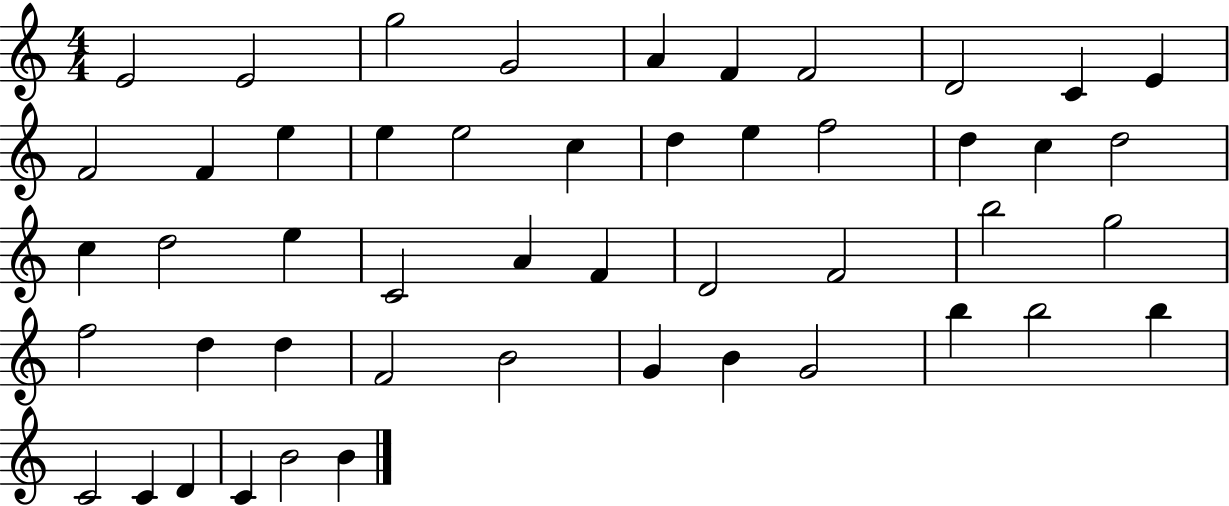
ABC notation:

X:1
T:
M:4/4
L:1/8
K:C
E4 E4 | g4 G4 | A2 F2 F4 | D4 C2 E2 |
F4 F2 e2 | e2 e4 c2 | d2 e2 f4 | d2 c2 d4 |
c2 d4 e2 | C4 A2 F2 | D4 F4 | b4 g4 |
f4 d2 d2 | F4 B4 | G2 B2 G4 | b2 b4 b2 |
C4 C2 D2 | C2 B4 B2 |]